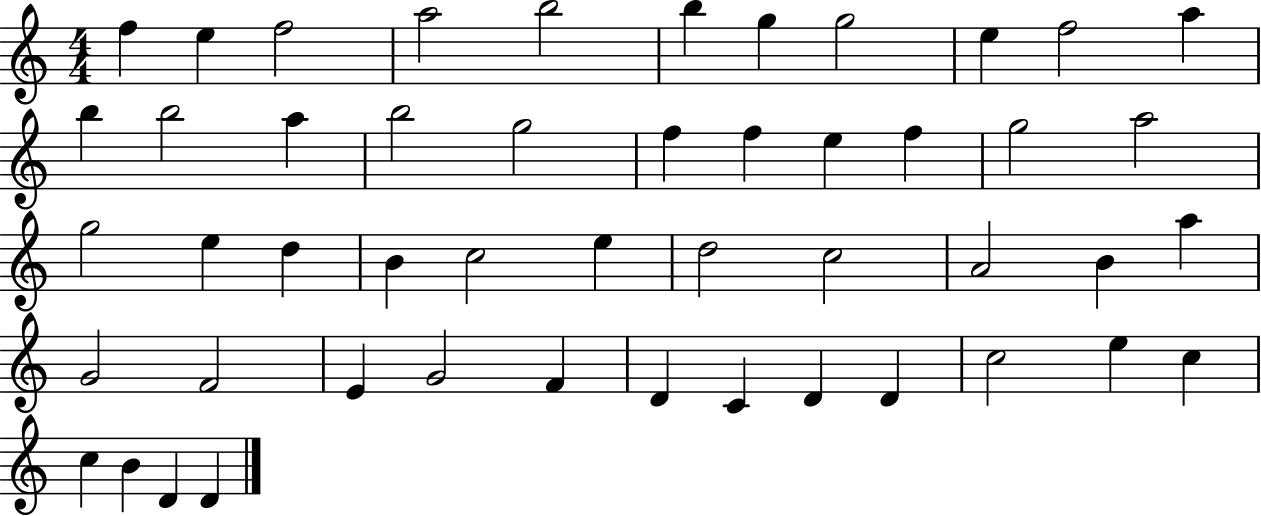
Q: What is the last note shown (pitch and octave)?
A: D4